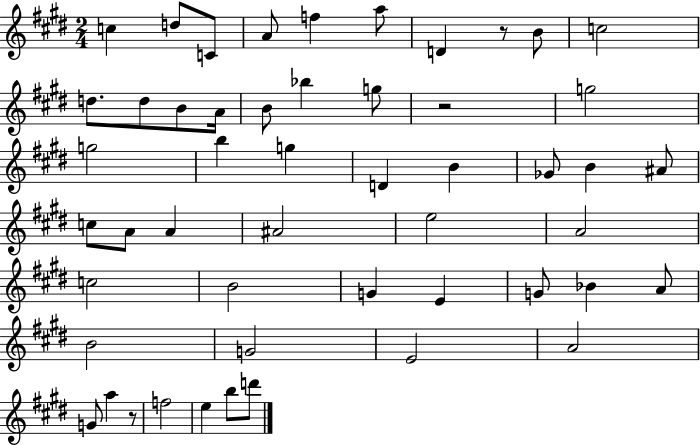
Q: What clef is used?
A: treble